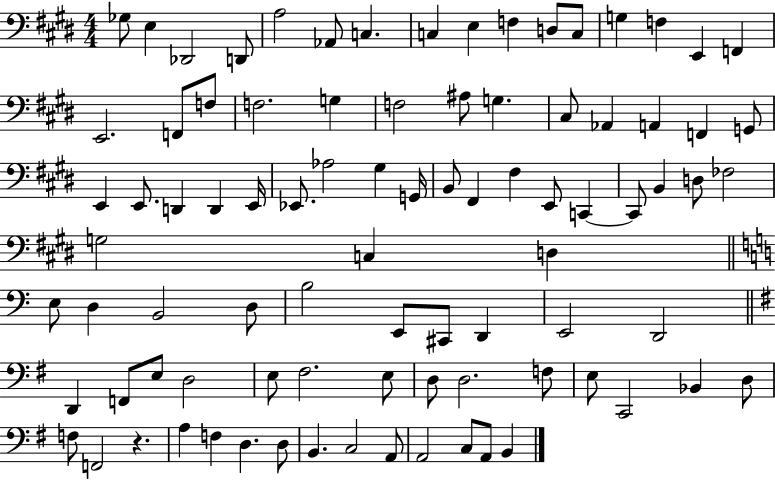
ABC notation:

X:1
T:
M:4/4
L:1/8
K:E clef=bass
_G, E,2 _D,,4 =D,, | A,4 _A,, =C,3 | =C,2 E,2 =F,2 =D, =C, | =G,2 =F,2 E,,2 =F,,2 |
E,,6 =F,, =F, | =F,6 =G,2 | =F,4 ^A, =G,3 | C, _A,,2 =A,,2 =F,,2 =G,, |
E,,2 E,,3/2 =D,,2 =D,,2 E,,/2 | _E,,3/2 _A,4 G,2 =G,,/2 | B,, F,,2 F,2 E,, =C,,2- | =C,, B,,2 =D, _F,4 |
=G,4 =C,2 =D,2 ||
K:C clef=bass
E, D,2 B,,4 D, | B,4 E,, ^C,, D,,2 | E,,4 D,,4 ||
K:Em clef=bass
D,,2 =F,, E, D,4 | E, F,6 E, | D, D,6 =F, | E, C,,4 _B,,2 D, |
=F, =F,,4 z3 | A,2 =F,2 D,3 D, | B,,3 C,4 A,, | A,,4 C, A,, B,,2 |]